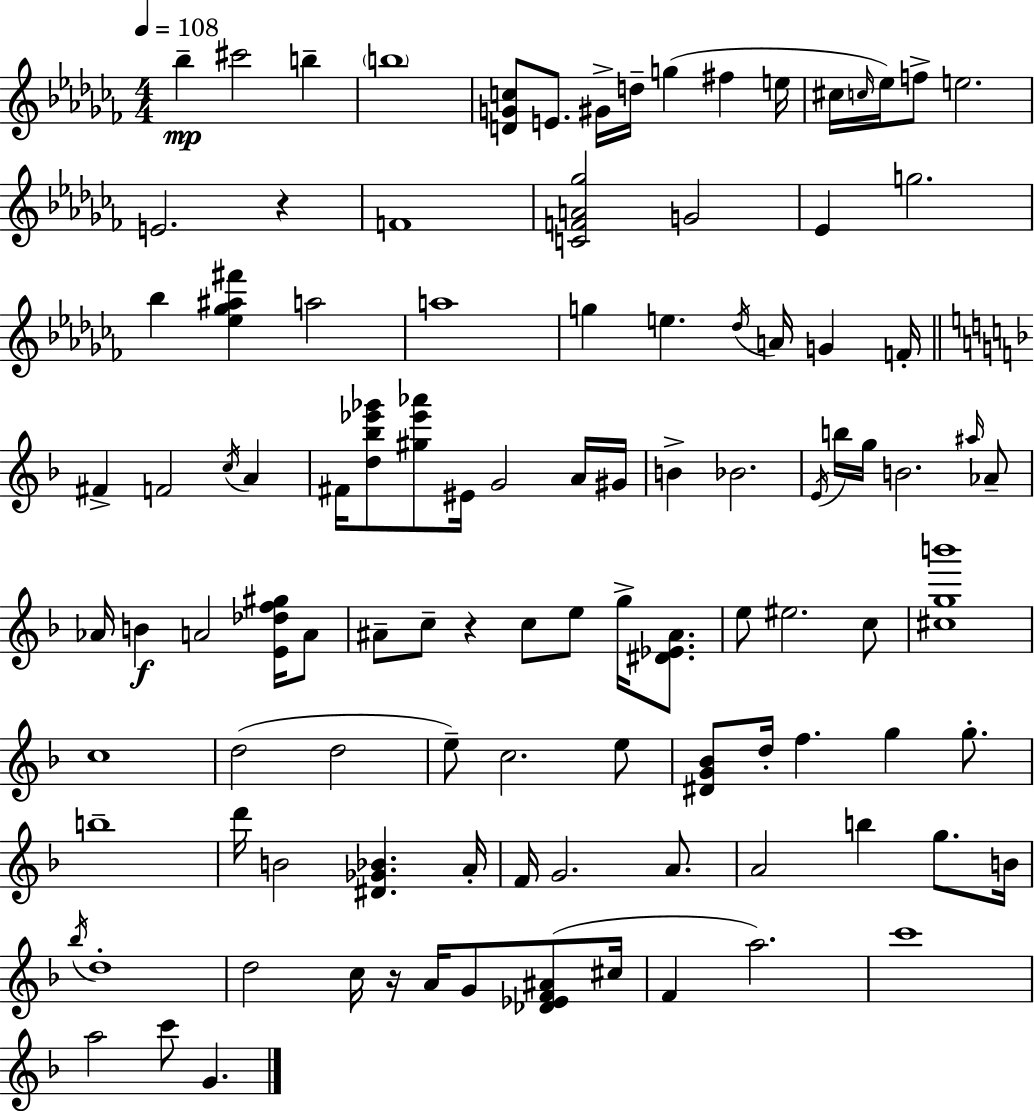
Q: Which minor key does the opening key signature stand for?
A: Ab minor